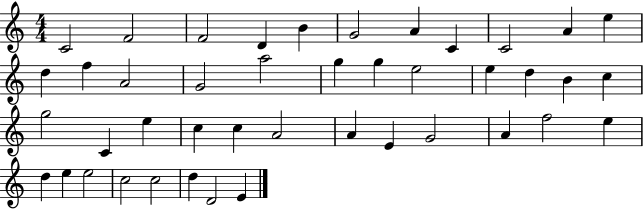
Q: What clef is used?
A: treble